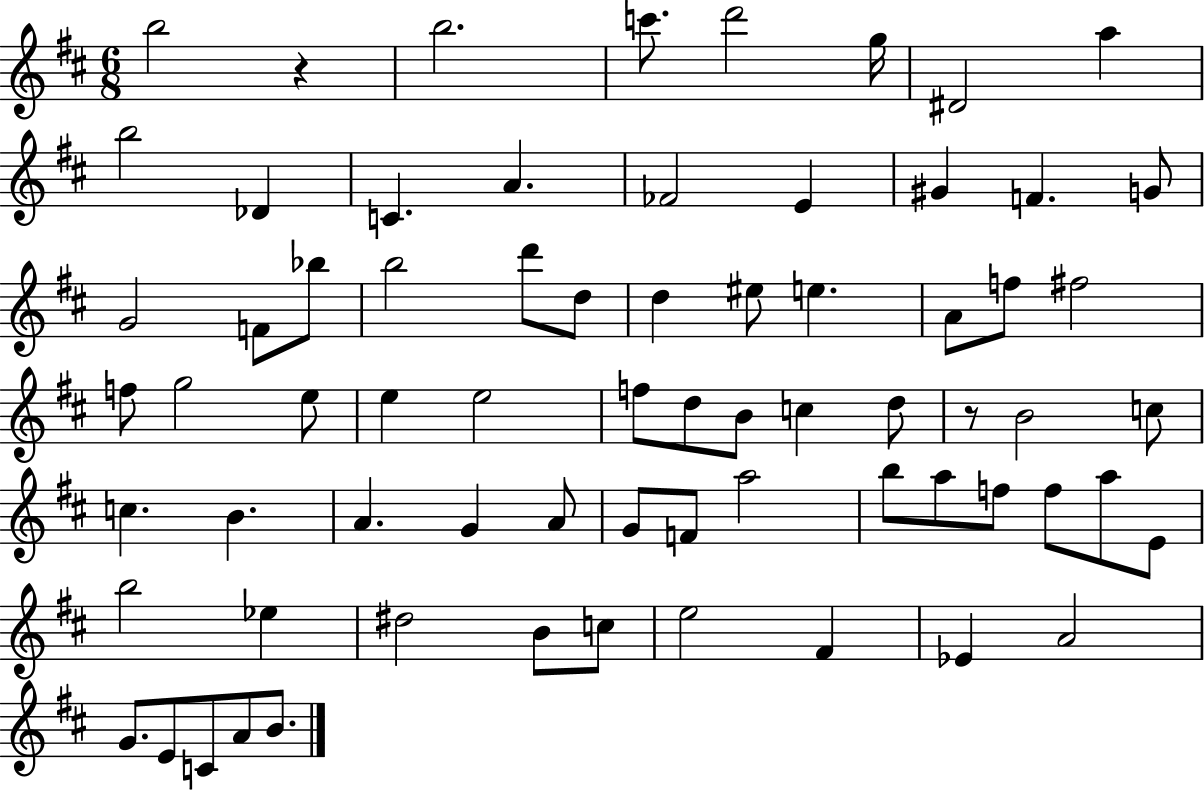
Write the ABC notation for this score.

X:1
T:
M:6/8
L:1/8
K:D
b4 z2 | b6 | =c'3/2 d'4 g/2 | ^D4 a2 |
b4 _D2 | =C3 A3 | _F4 E2 | ^G2 =F3 =G |
G4 =F _b | b4 d' d | d2 ^e =e3 | A =f ^f4 |
=f g4 e | e2 e4 | =f d B =c2 d | z B4 =c |
=c3 B3 | A3 G2 A | G =F a4 | b a =f =f a E |
b4 _e2 | ^d4 B =c | e4 F2 | _E2 A4 |
G3/2 E =C A B3/2 |]